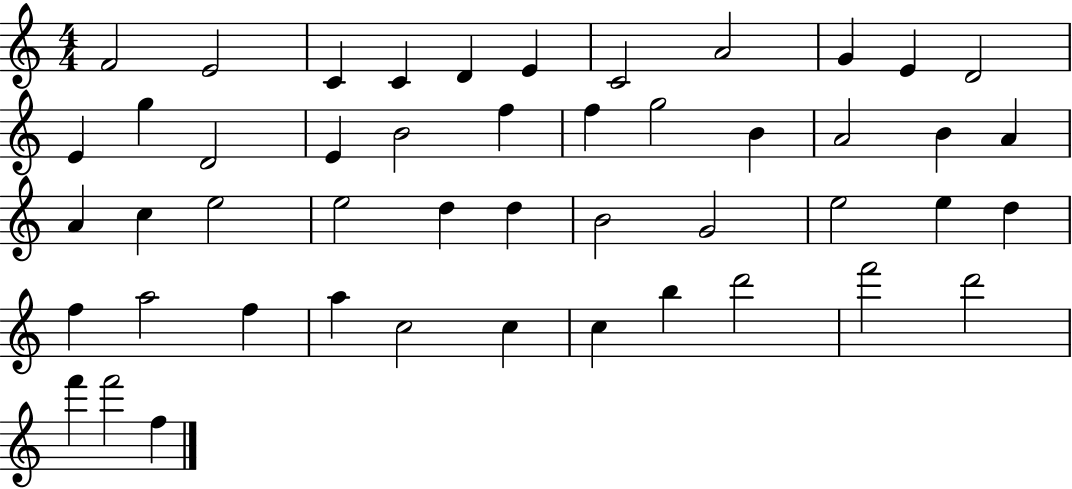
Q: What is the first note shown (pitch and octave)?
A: F4